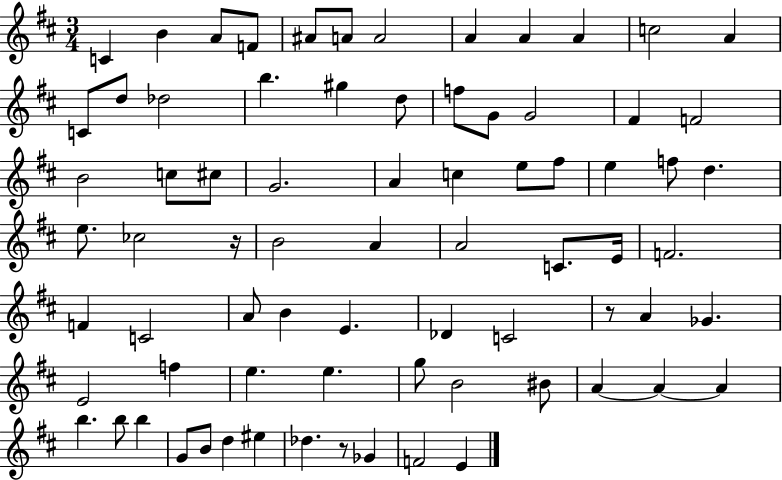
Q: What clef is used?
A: treble